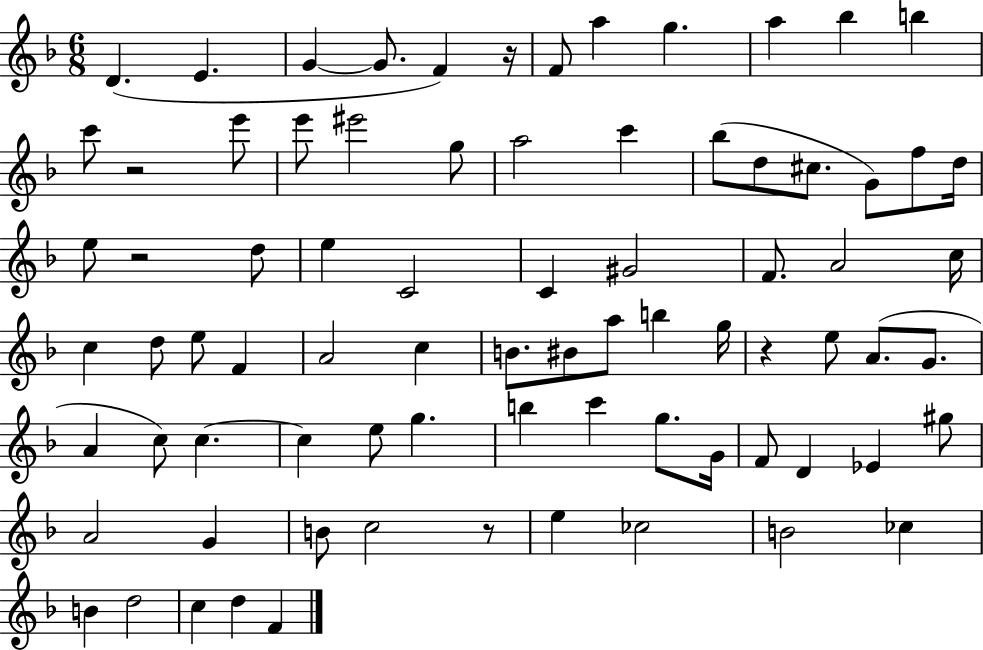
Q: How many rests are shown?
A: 5